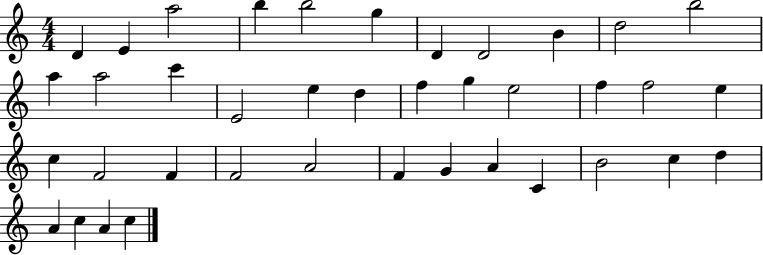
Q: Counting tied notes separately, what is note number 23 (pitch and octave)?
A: E5